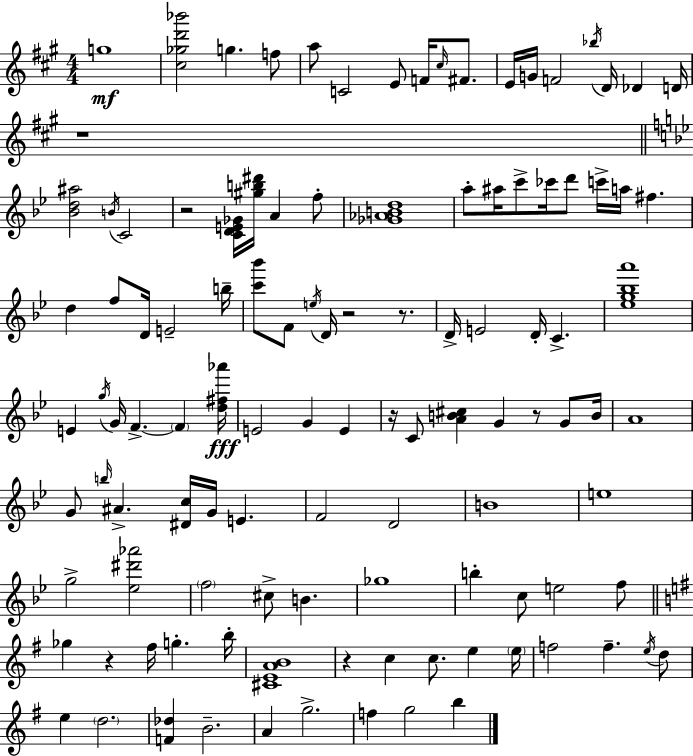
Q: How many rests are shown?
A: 8